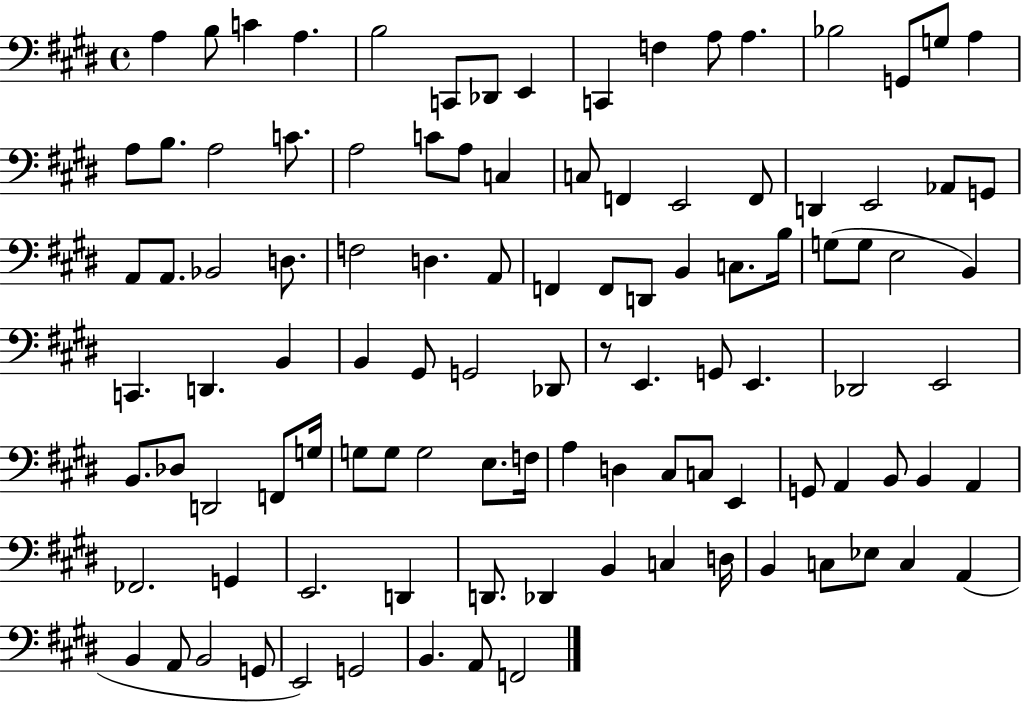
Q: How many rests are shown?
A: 1